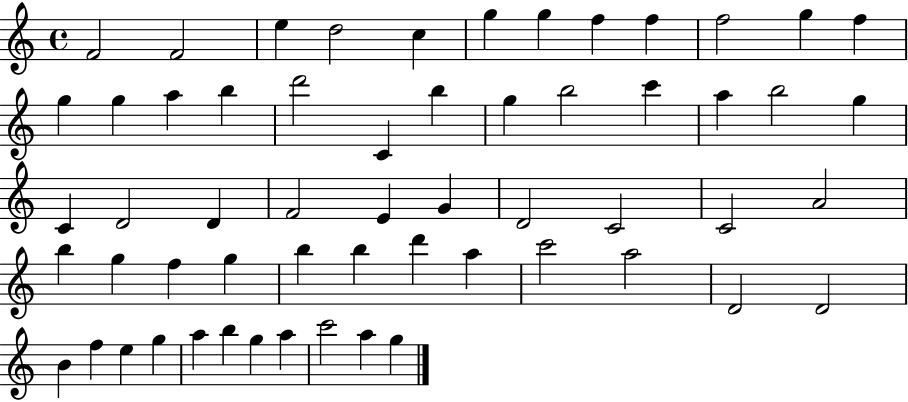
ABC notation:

X:1
T:
M:C
L:1/8
K:C
F4 F4 | e2 d4 c2 | g2 g2 f2 f2 | f4 g2 f2 |
g2 g2 a2 b2 | d'4 C2 b2 | g2 b4 c'2 | a2 b4 g2 |
C2 D4 D2 | F4 E2 G2 | D4 C4 | C4 A4 |
b2 g2 f2 g2 | b2 b2 d'2 a2 | c'4 a4 | D4 D4 |
B2 f2 e2 g2 | a2 b2 g2 a2 | c'4 a2 g2 |]